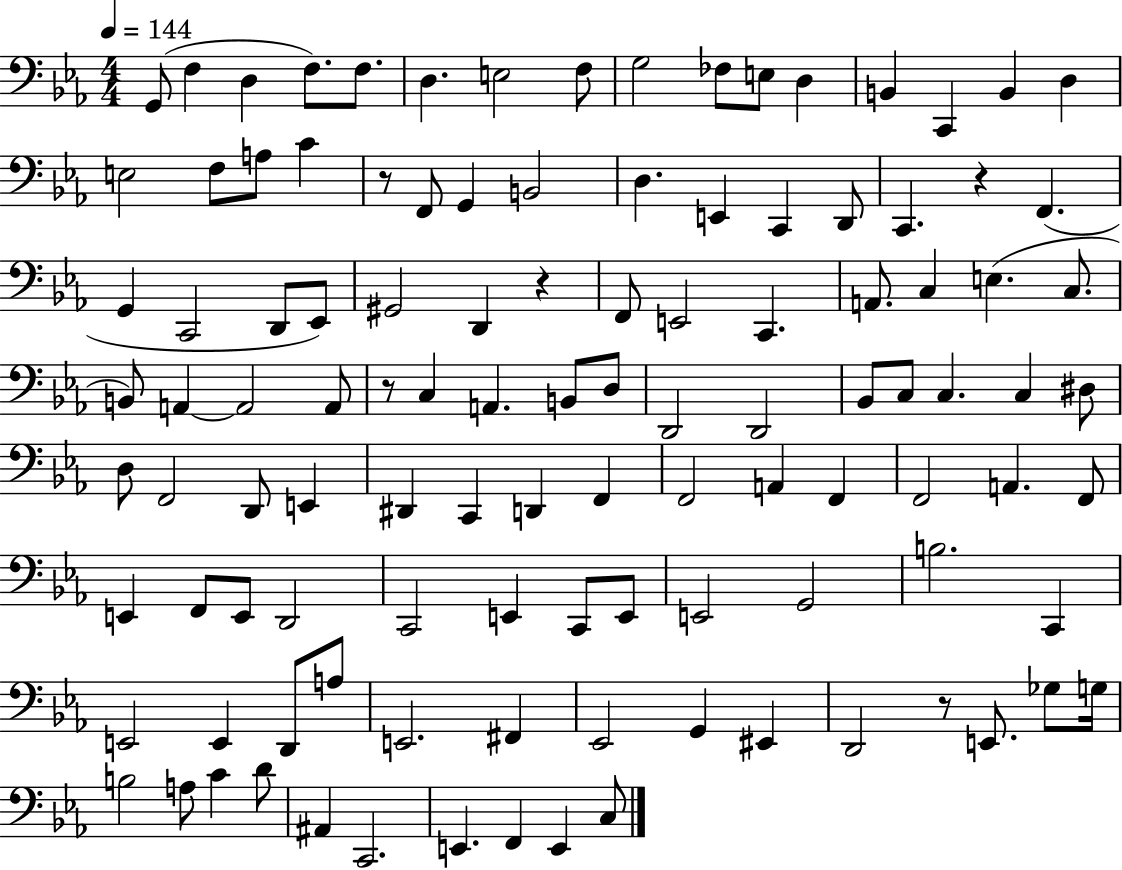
G2/e F3/q D3/q F3/e. F3/e. D3/q. E3/h F3/e G3/h Fb3/e E3/e D3/q B2/q C2/q B2/q D3/q E3/h F3/e A3/e C4/q R/e F2/e G2/q B2/h D3/q. E2/q C2/q D2/e C2/q. R/q F2/q. G2/q C2/h D2/e Eb2/e G#2/h D2/q R/q F2/e E2/h C2/q. A2/e. C3/q E3/q. C3/e. B2/e A2/q A2/h A2/e R/e C3/q A2/q. B2/e D3/e D2/h D2/h Bb2/e C3/e C3/q. C3/q D#3/e D3/e F2/h D2/e E2/q D#2/q C2/q D2/q F2/q F2/h A2/q F2/q F2/h A2/q. F2/e E2/q F2/e E2/e D2/h C2/h E2/q C2/e E2/e E2/h G2/h B3/h. C2/q E2/h E2/q D2/e A3/e E2/h. F#2/q Eb2/h G2/q E#2/q D2/h R/e E2/e. Gb3/e G3/s B3/h A3/e C4/q D4/e A#2/q C2/h. E2/q. F2/q E2/q C3/e